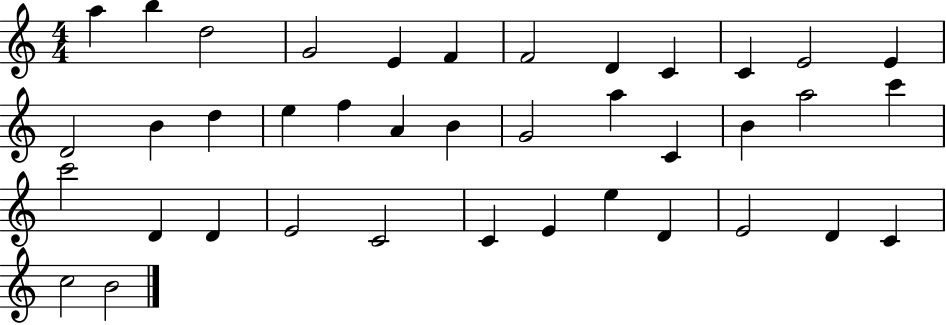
A5/q B5/q D5/h G4/h E4/q F4/q F4/h D4/q C4/q C4/q E4/h E4/q D4/h B4/q D5/q E5/q F5/q A4/q B4/q G4/h A5/q C4/q B4/q A5/h C6/q C6/h D4/q D4/q E4/h C4/h C4/q E4/q E5/q D4/q E4/h D4/q C4/q C5/h B4/h